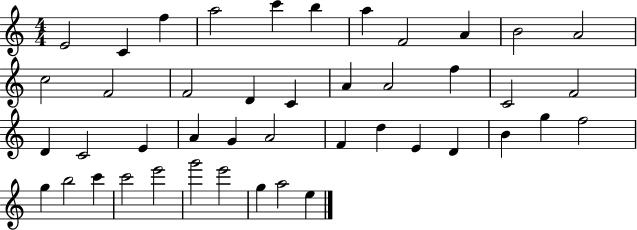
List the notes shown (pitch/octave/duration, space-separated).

E4/h C4/q F5/q A5/h C6/q B5/q A5/q F4/h A4/q B4/h A4/h C5/h F4/h F4/h D4/q C4/q A4/q A4/h F5/q C4/h F4/h D4/q C4/h E4/q A4/q G4/q A4/h F4/q D5/q E4/q D4/q B4/q G5/q F5/h G5/q B5/h C6/q C6/h E6/h G6/h E6/h G5/q A5/h E5/q